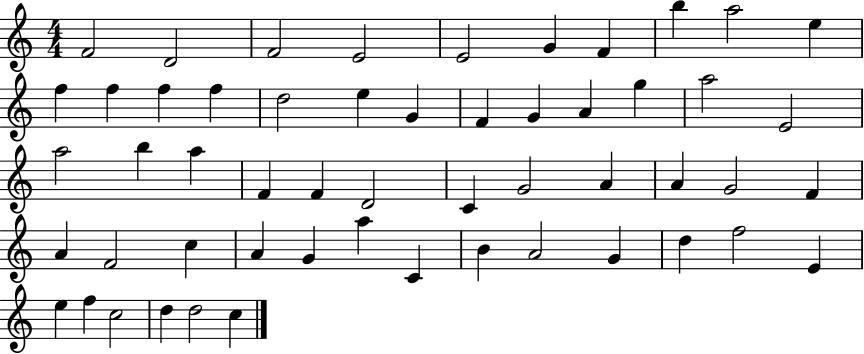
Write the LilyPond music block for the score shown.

{
  \clef treble
  \numericTimeSignature
  \time 4/4
  \key c \major
  f'2 d'2 | f'2 e'2 | e'2 g'4 f'4 | b''4 a''2 e''4 | \break f''4 f''4 f''4 f''4 | d''2 e''4 g'4 | f'4 g'4 a'4 g''4 | a''2 e'2 | \break a''2 b''4 a''4 | f'4 f'4 d'2 | c'4 g'2 a'4 | a'4 g'2 f'4 | \break a'4 f'2 c''4 | a'4 g'4 a''4 c'4 | b'4 a'2 g'4 | d''4 f''2 e'4 | \break e''4 f''4 c''2 | d''4 d''2 c''4 | \bar "|."
}